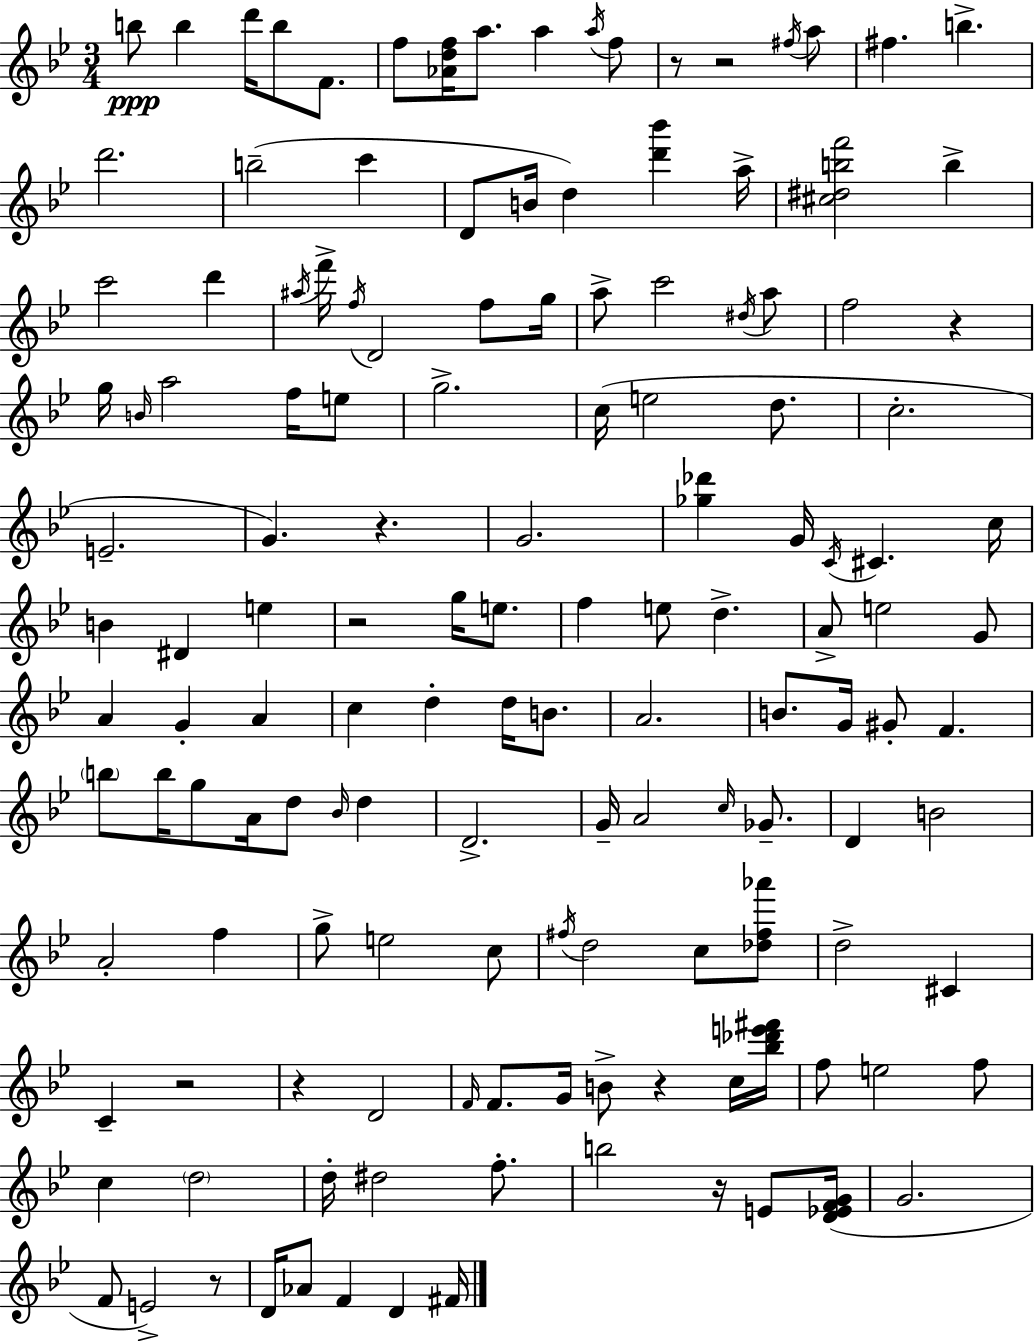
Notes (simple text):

B5/e B5/q D6/s B5/e F4/e. F5/e [Ab4,D5,F5]/s A5/e. A5/q {A5/s} F5/e R/e R/h {F#5/s} A5/e F#5/q. B5/q. D6/h. B5/h C6/q D4/e B4/s D5/q [D6,Bb6]/q A5/s [C#5,D#5,B5,F6]/h B5/q C6/h D6/q {A#5/s} F6/s {F5/s} D4/h F5/e G5/s A5/e C6/h {D#5/s} A5/e F5/h R/q G5/s {B4/s} A5/h F5/s E5/e G5/h. C5/s E5/h D5/e. C5/h. E4/h. G4/q. R/q. G4/h. [Gb5,Db6]/q G4/s {C4/s} C#4/q. C5/s B4/q D#4/q E5/q R/h G5/s E5/e. F5/q E5/e D5/q. A4/e E5/h G4/e A4/q G4/q A4/q C5/q D5/q D5/s B4/e. A4/h. B4/e. G4/s G#4/e F4/q. B5/e B5/s G5/e A4/s D5/e {Bb4/s} D5/q D4/h. G4/s A4/h {C5/s} Gb4/e. D4/q B4/h A4/h F5/q G5/e E5/h C5/e {F#5/s} D5/h C5/e [Db5,F#5,Ab6]/e D5/h C#4/q C4/q R/h R/q D4/h {F4/s} F4/e. G4/s B4/e R/q C5/s [Bb5,Db6,E6,F#6]/s F5/e E5/h F5/e C5/q D5/h D5/s D#5/h F5/e. B5/h R/s E4/e [D4,Eb4,F4,G4]/s G4/h. F4/e E4/h R/e D4/s Ab4/e F4/q D4/q F#4/s